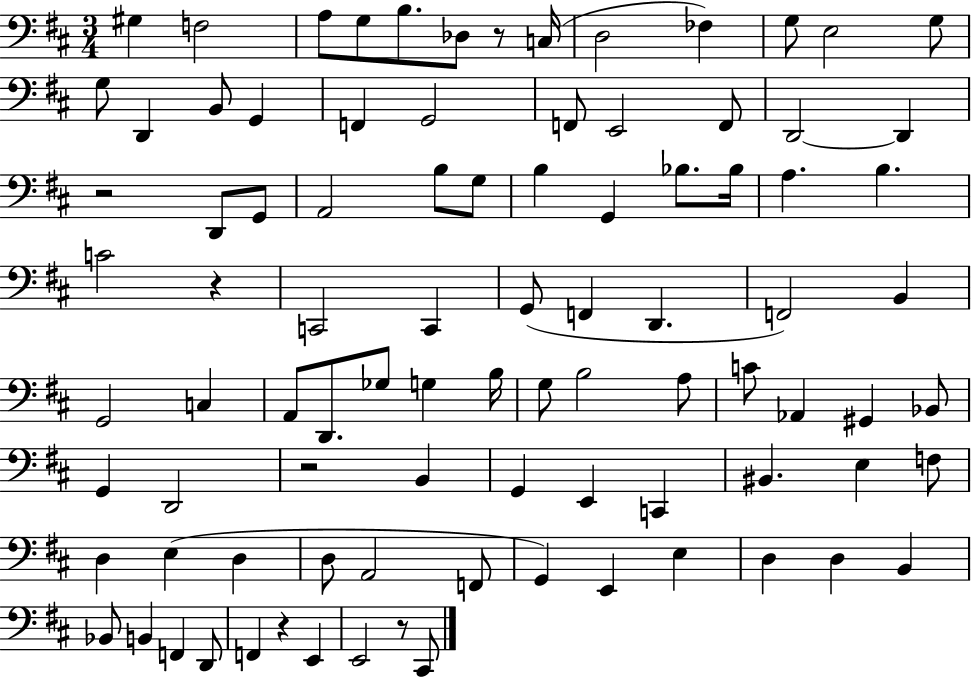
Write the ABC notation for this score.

X:1
T:
M:3/4
L:1/8
K:D clef=bass
^G,2 =F,4 | A, G, B,3/2 _D, z (=C,/2 | D,4 _F,2) | G, E,4 G, |
G, D,,2 B,, G,,2 | =F,,2 G,,4 | =F,, E,,4 =F,, | D,,4- D,,2 |
z4 D,, G,, | A,,4 B, G, | B,2 G,,2 _B,3/2 _B,/2 | A,3 B,3 |
=C4 z2 | =C,,4 =C,,2 | (G,, =F,,2 D,,3 | =F,,4) B,,2 |
G,,4 =C,2 | A,, D,,3/2 _G, =G,2 B,/2 | G, B,4 A, | =C _A,,2 ^G,,2 _B,, |
G,,2 D,,4 | z4 B,,2 | G,,2 E,,2 =C,,2 | ^B,,3 E,2 =F, |
D,2 (E,2 D,2 | D, A,,4 =F,, | G,,2) E,,2 E,2 | D,2 D,2 B,,2 |
_B,, =B,,2 =F,,2 D,, | =F,,2 z2 E,,2 | E,,4 z C,, |]